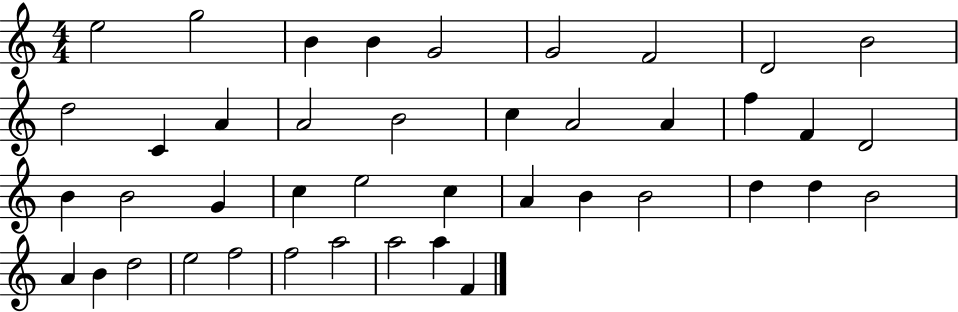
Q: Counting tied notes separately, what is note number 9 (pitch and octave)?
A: B4